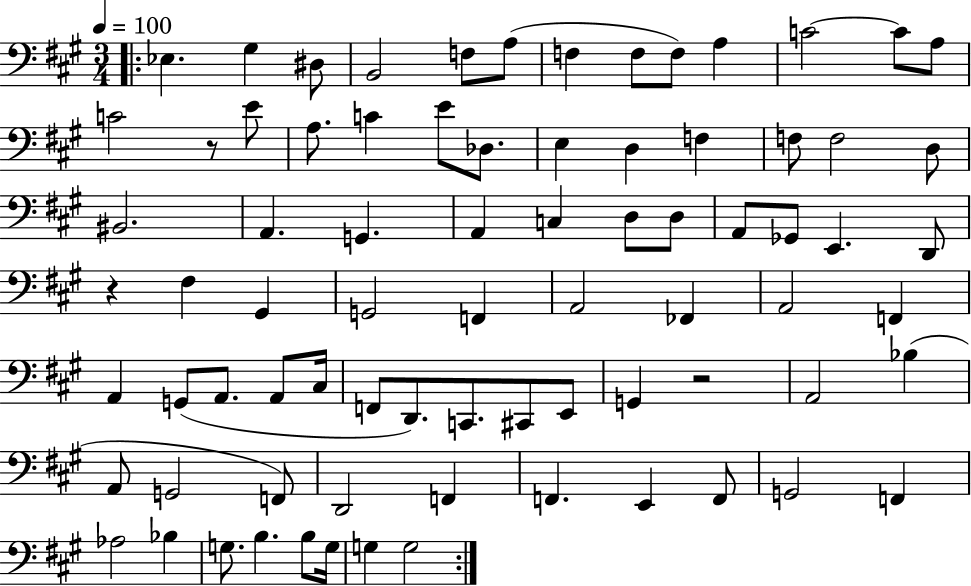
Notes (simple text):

Eb3/q. G#3/q D#3/e B2/h F3/e A3/e F3/q F3/e F3/e A3/q C4/h C4/e A3/e C4/h R/e E4/e A3/e. C4/q E4/e Db3/e. E3/q D3/q F3/q F3/e F3/h D3/e B#2/h. A2/q. G2/q. A2/q C3/q D3/e D3/e A2/e Gb2/e E2/q. D2/e R/q F#3/q G#2/q G2/h F2/q A2/h Fb2/q A2/h F2/q A2/q G2/e A2/e. A2/e C#3/s F2/e D2/e. C2/e. C#2/e E2/e G2/q R/h A2/h Bb3/q A2/e G2/h F2/e D2/h F2/q F2/q. E2/q F2/e G2/h F2/q Ab3/h Bb3/q G3/e. B3/q. B3/e G3/s G3/q G3/h